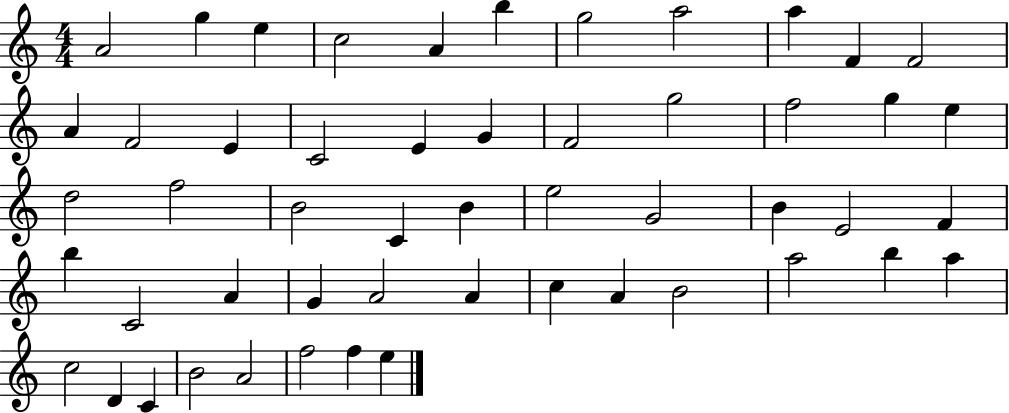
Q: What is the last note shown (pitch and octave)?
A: E5